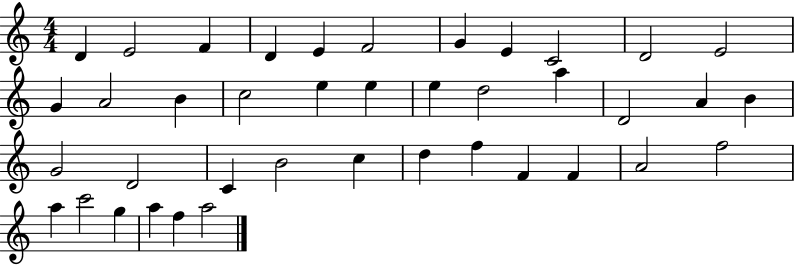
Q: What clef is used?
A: treble